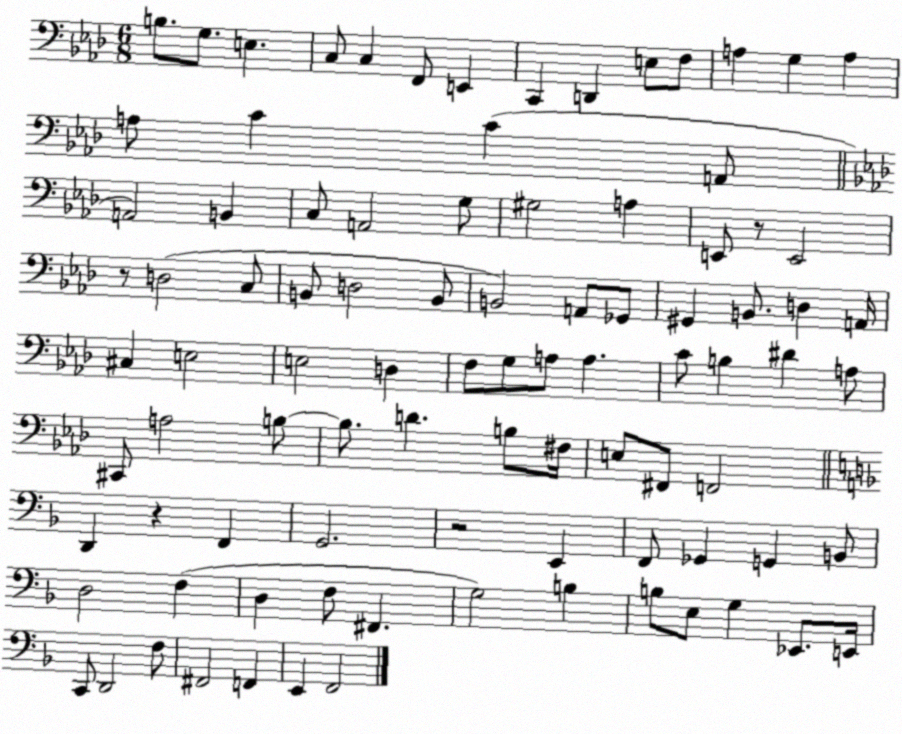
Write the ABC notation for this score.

X:1
T:
M:6/8
L:1/8
K:Ab clef=bass
=B,3/2 G,3/2 =E,3 | C, C,2 F,, =E,,2 | C,,2 =D,,2 =E, F, | =A,2 G,2 =A,2 |
=A, C2 (C2 =A,, ||
K:Fm clef=bass
=A,,4) =B,,2 | C, =A,,4 G, | ^G,4 =A,2 | =E,, z =E,,4 |
z (=D,4 C, | =B,, =D,4 =B,, | =B,,4) =A,, _G,, | ^G,,2 =B,,3/2 =D,2 =A,,/2 |
^C,2 =E,4 | =E,4 =D,2 | F, G, =A, =A,3 | C =B,2 ^D2 =A, |
^C,, =A,4 =B,- | =B,3/2 =D3 =B, ^F,/2 | =E, ^F,, =F,,4 ||
K:F clef=bass
D,,2 z2 F,,2 | G,,6 | z4 E,,2 | F,, _G,,2 =G,,2 =B,, |
D,4 (F,2 | D,2 F, ^F,,3 | G,4) =B,2 | =B, E, G,2 _E,,3/2 =E,,/2 |
C,, D,,4 F, | ^F,,4 =F,,2 | E,,2 F,,4 |]